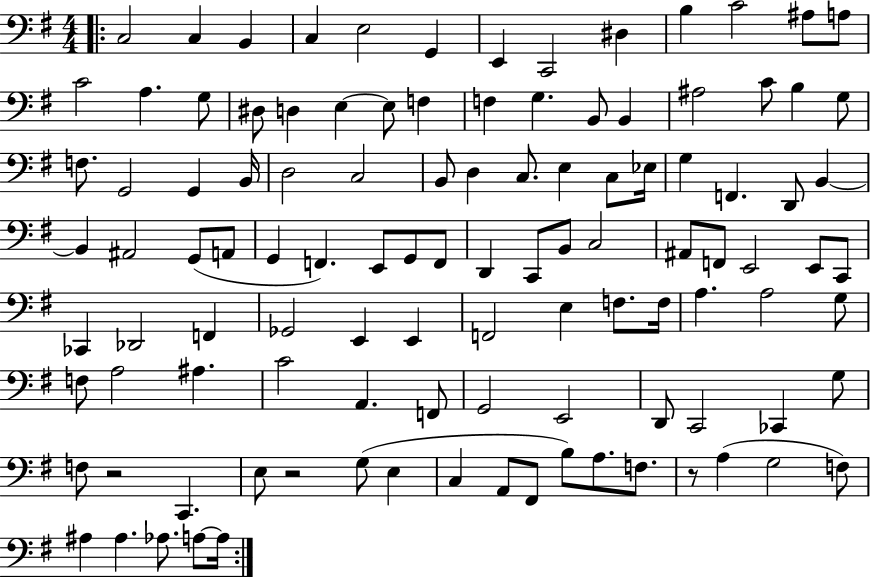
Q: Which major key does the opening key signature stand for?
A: G major